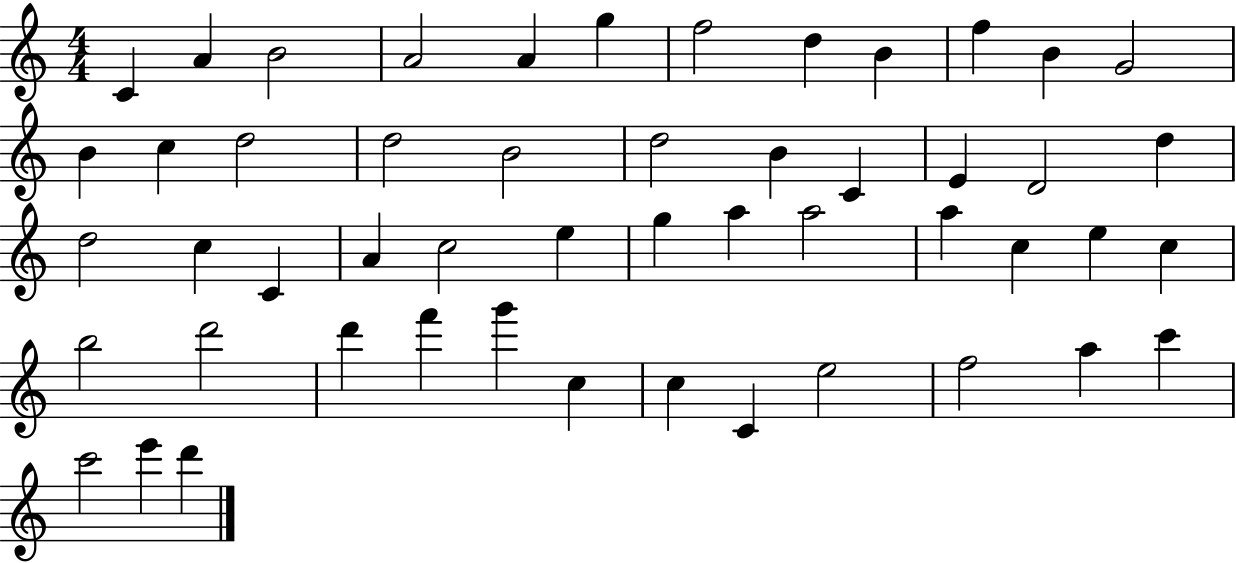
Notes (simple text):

C4/q A4/q B4/h A4/h A4/q G5/q F5/h D5/q B4/q F5/q B4/q G4/h B4/q C5/q D5/h D5/h B4/h D5/h B4/q C4/q E4/q D4/h D5/q D5/h C5/q C4/q A4/q C5/h E5/q G5/q A5/q A5/h A5/q C5/q E5/q C5/q B5/h D6/h D6/q F6/q G6/q C5/q C5/q C4/q E5/h F5/h A5/q C6/q C6/h E6/q D6/q